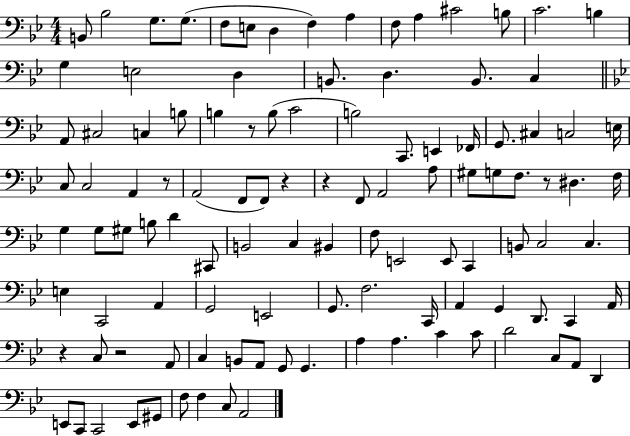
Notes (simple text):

B2/e Bb3/h G3/e. G3/e. F3/e E3/e D3/q F3/q A3/q F3/e A3/q C#4/h B3/e C4/h. B3/q G3/q E3/h D3/q B2/e. D3/q. B2/e. C3/q A2/e C#3/h C3/q B3/e B3/q R/e B3/e C4/h B3/h C2/e. E2/q Fb2/s G2/e. C#3/q C3/h E3/s C3/e C3/h A2/q R/e A2/h F2/e F2/e R/q R/q F2/e A2/h A3/e G#3/e G3/e F3/e. R/e D#3/q. F3/s G3/q G3/e G#3/e B3/e D4/q C#2/e B2/h C3/q B#2/q F3/e E2/h E2/e C2/q B2/e C3/h C3/q. E3/q C2/h A2/q G2/h E2/h G2/e. F3/h. C2/s A2/q G2/q D2/e. C2/q A2/s R/q C3/e R/h A2/e C3/q B2/e A2/e G2/e G2/q. A3/q A3/q. C4/q C4/e D4/h C3/e A2/e D2/q E2/e C2/e C2/h E2/e G#2/e F3/e F3/q C3/e A2/h